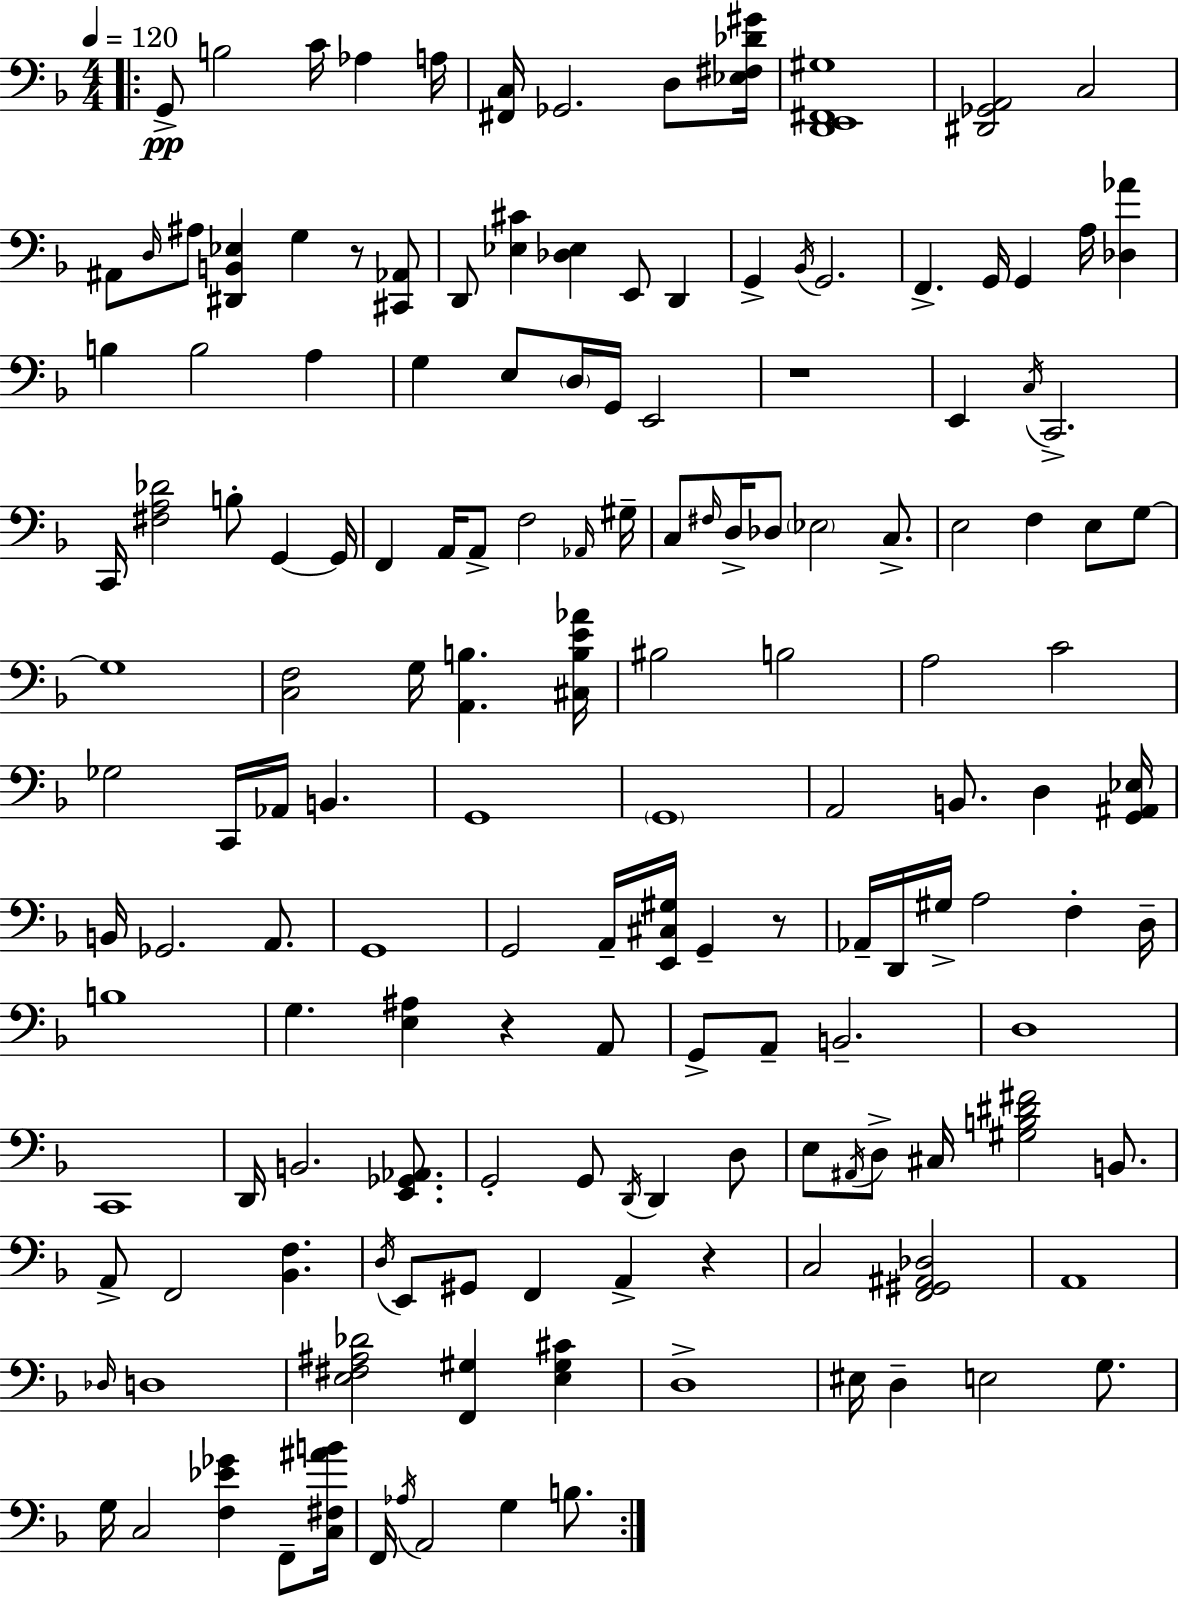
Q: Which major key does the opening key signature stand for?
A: F major